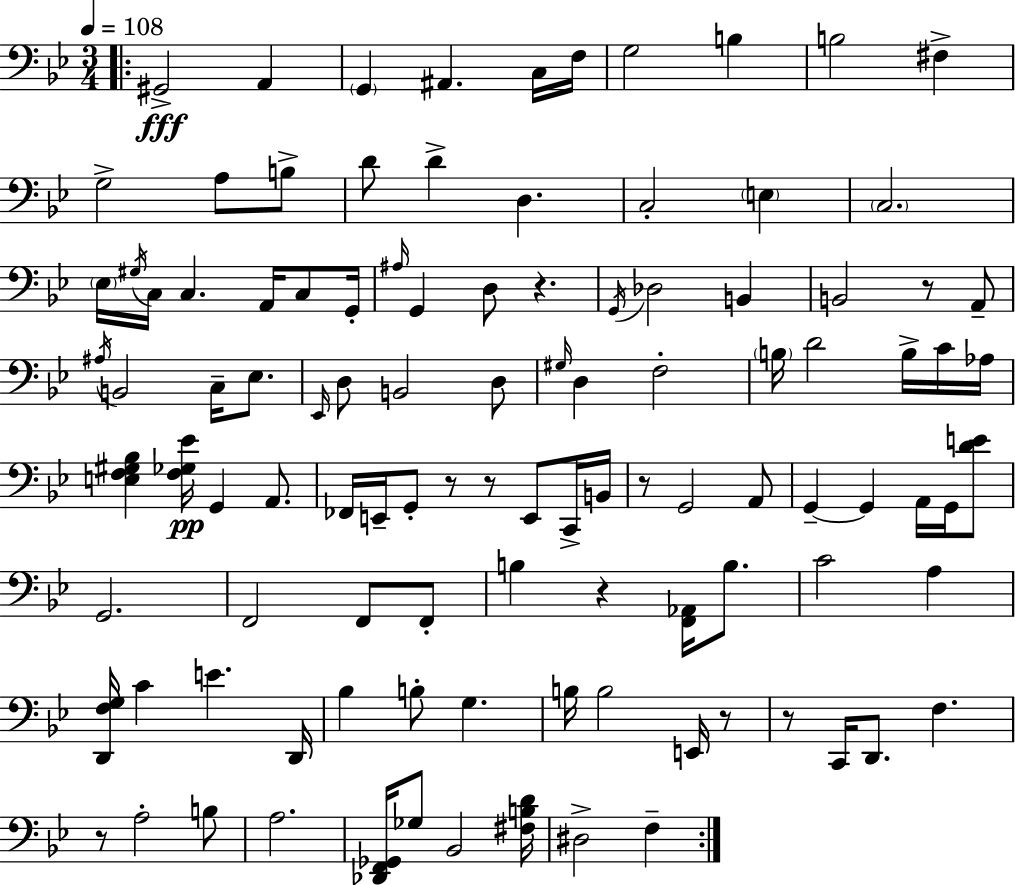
X:1
T:
M:3/4
L:1/8
Q:1/4=108
K:Gm clef=bass
|: !fff!!accent!^G,,4 A,,2 | G,,2 ^A,,3 C,/2 F,/2 | G,4 =B,2 | =B,4 !accent!^F,2 |
!accent!G,4 A, !accent!=B, | D !accent!D2 D,3 | .C,4 =E,2 | C,6 |
E,/2 {/^G,/2} C,/2 C,3 A,,/2 C, .=G,,/2 | {^A,/2} G,,2 D, z3 | {/G,,/2} _D,4 =B,,2 | =B,,4 z !tenuto!A,, |
{/^A,/2} =B,,4 !tenuto!C,/2 E,3/2 | {E,,/2} D, =B,,4 D, | {^G,/2} D,2 .F,4 | =B,/2 D4 !accent!=B,/2 C/2 _A,/2 |
[=E,F,^G,B,]2 !pp![F,_G,_E]/2 =G,,2 A,,3/2 | _F,,/2 !tenuto!=E,,/2 .G,, z z =E,, !accent!C,,/2 =B,,/2 | z G,,4 A,, | !tenuto!G,,2- G,,2 A,,/2 G,,/2 [D=E] |
G,,6 | F,,4 F,, .F,, | =B,2 z2 [F,,_A,,]/2 =B,3/2 | C4 A,2 |
[D,,F,G,]/2 C2 =E3 D,,/2 | B,2 .=B, G,3 | =B,/2 =B,4 =E,,/2 z | z C,,/2 D,,3/2 F,3 |
z .A,4 =B, | A,6 | [_D,,F,,_G,,]/2 _G, B,,4 [^F,=B,=D]/2 | !accent!^D,4 !tenuto!F,2 :|